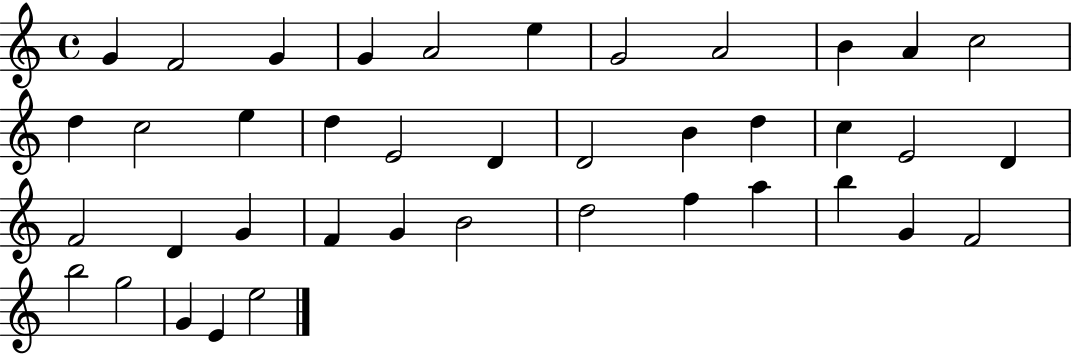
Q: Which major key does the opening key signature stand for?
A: C major